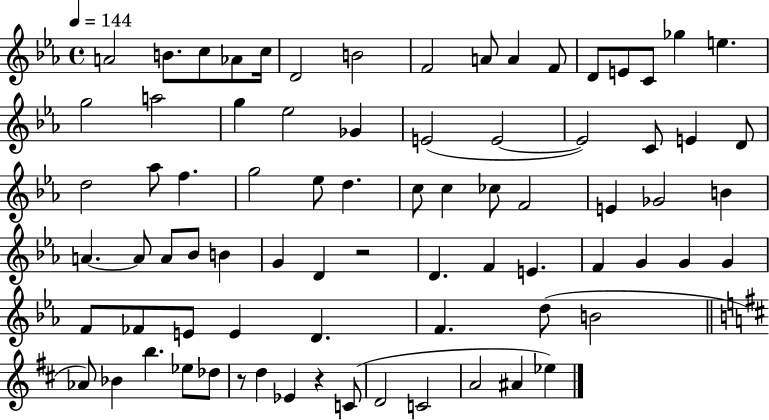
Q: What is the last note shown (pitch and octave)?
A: Eb5